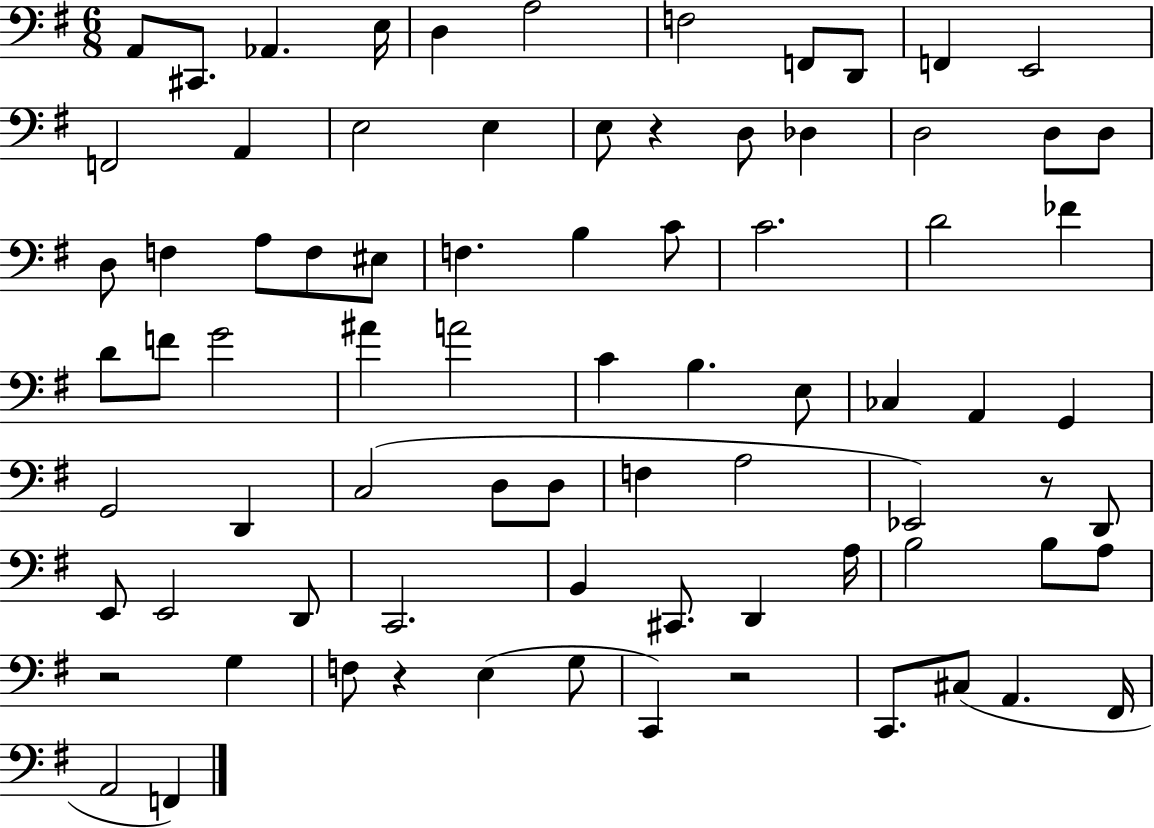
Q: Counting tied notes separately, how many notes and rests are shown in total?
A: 79